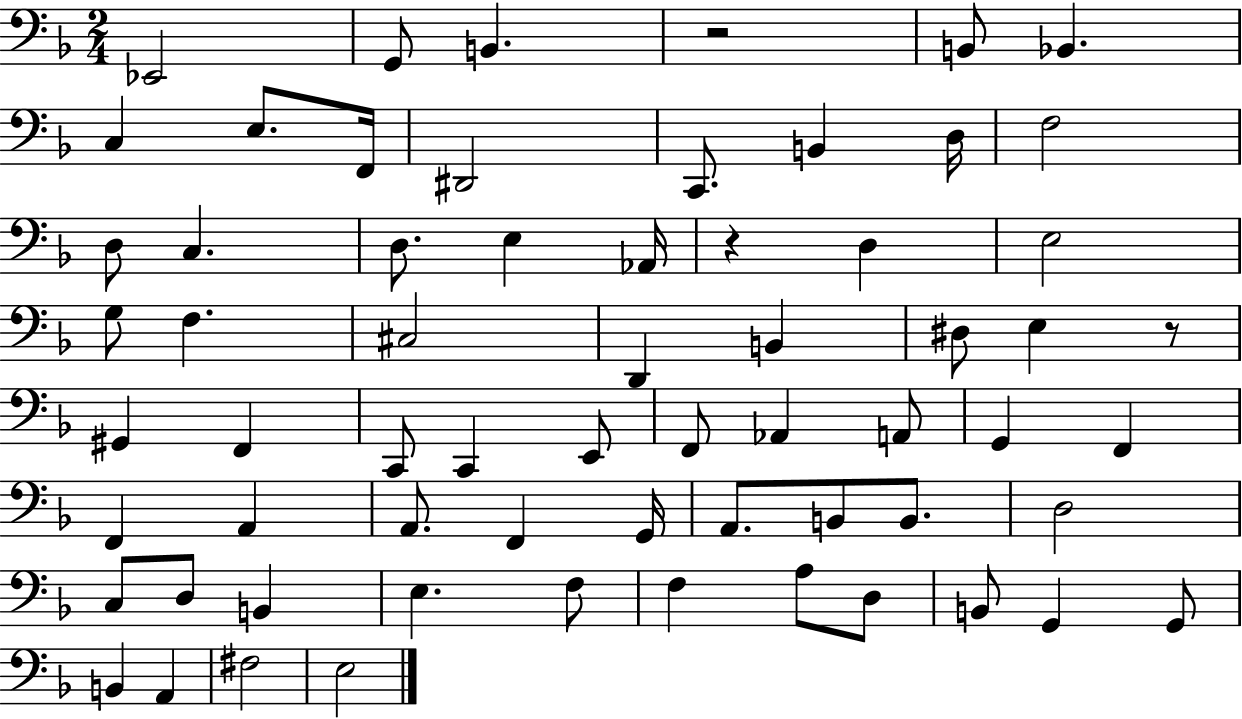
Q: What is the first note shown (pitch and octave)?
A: Eb2